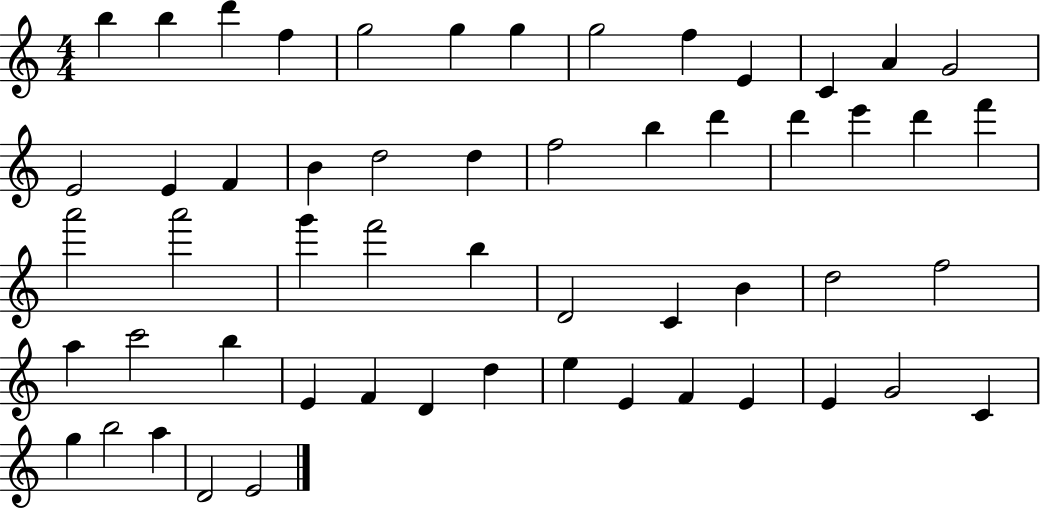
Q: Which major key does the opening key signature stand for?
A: C major